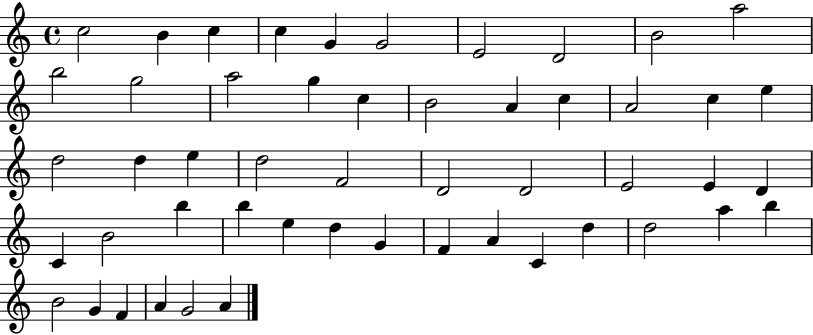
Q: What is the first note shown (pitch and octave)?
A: C5